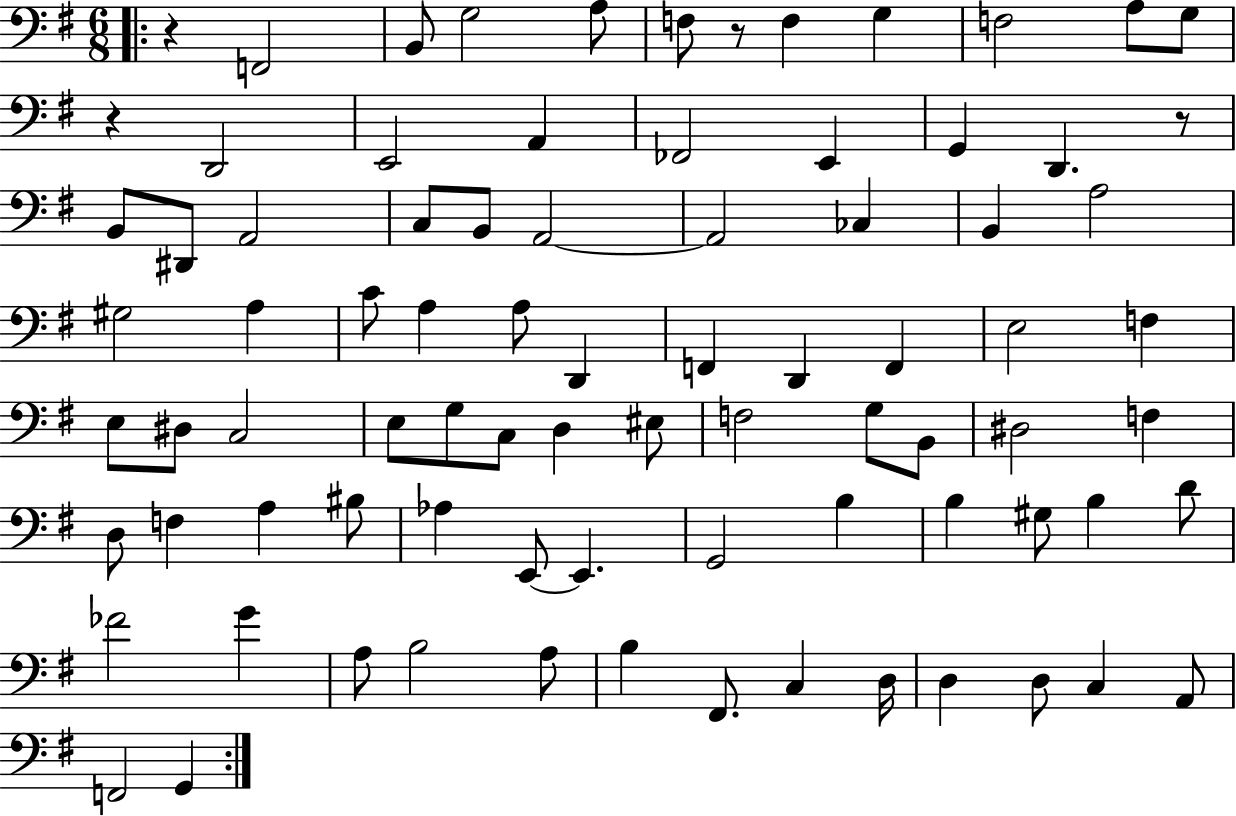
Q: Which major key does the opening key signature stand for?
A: G major